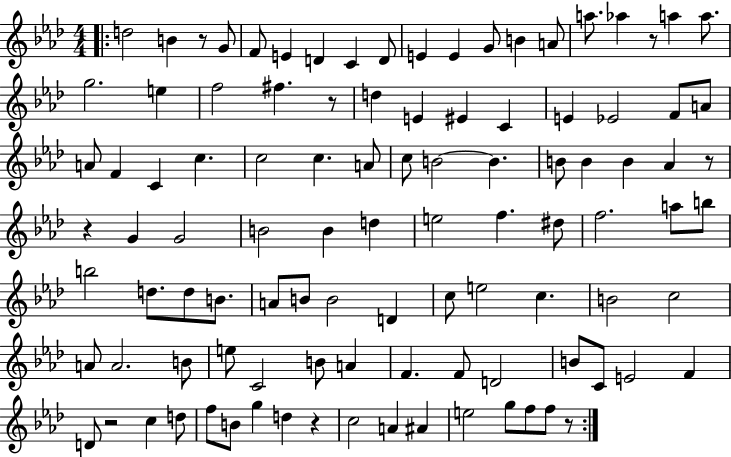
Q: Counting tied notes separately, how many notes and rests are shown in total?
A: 103